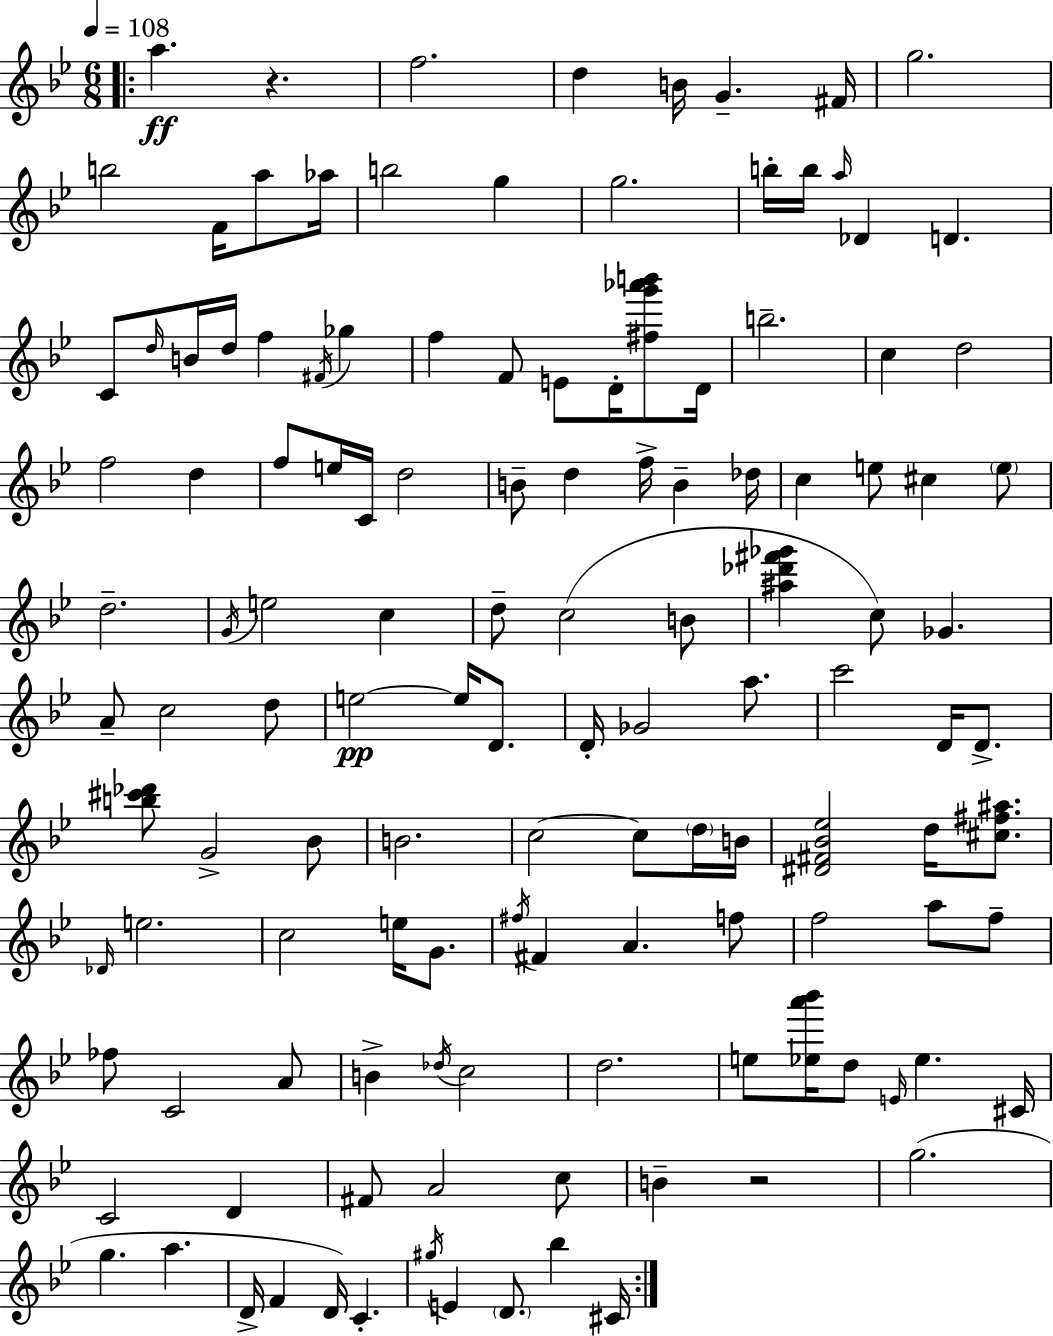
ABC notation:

X:1
T:
M:6/8
L:1/8
Q:1/4=108
K:Bb
|: !ff!a3 z3 | f6 | d2 =B/2 !tenuto!G3 ^F/2 | g6 |
=b4 F/2 a _a/2 | =b4 g2 | g6 | .=b/2 =b/2 {a/2} _D2 =D3 |
C {d/2} =B/2 d/2 f2 {/^F/2} _g2 | f2 F =E .D/2 [^fg'_a'=b'] D/2 | !tenuto!=b6 | c2 d4 |
f4 d2 | f =e/2 C/2 d4 | !tenuto!=B d2 !accent!f/2 !tenuto!=B2 _d/2 | c2 =e ^c2 =e |
!tenuto!d6 | {/G/2} =e4 c2 | !tenuto!d (c4 =B | [^a_d'^f'_g']2 c) _G3 |
!tenuto!A c4 d | !pp!=e4- =e/2 D3/2 | .D/2 _G4 a3/2 | c'4 D/2 !accent!D3/2 |
[=b^c'_d'] !accent!G4 _B | =B6 | c4- c d/2 =B/2 | [^D^FBe]4 =d/2 [^c^f^a]3/2 |
{_D/2} =e6 | c4 =e/2 G3/2 | {/^f/2} ^F2 A3 =f | f4 a !tenuto!f |
_f C4 A | !accent!=B2 {/_d/2} c4 | d6 | =e [_ea'b']/2 d {=E/2} _e3 ^C/2 |
C4 D2 | ^F A4 c | !tenuto!=B2 z4 | (g6 |
g3 a3 | !accent!D/2 F2 D/2) .C3 | {/^g/2} =E2 D3/2 b2 ^C/2 :|